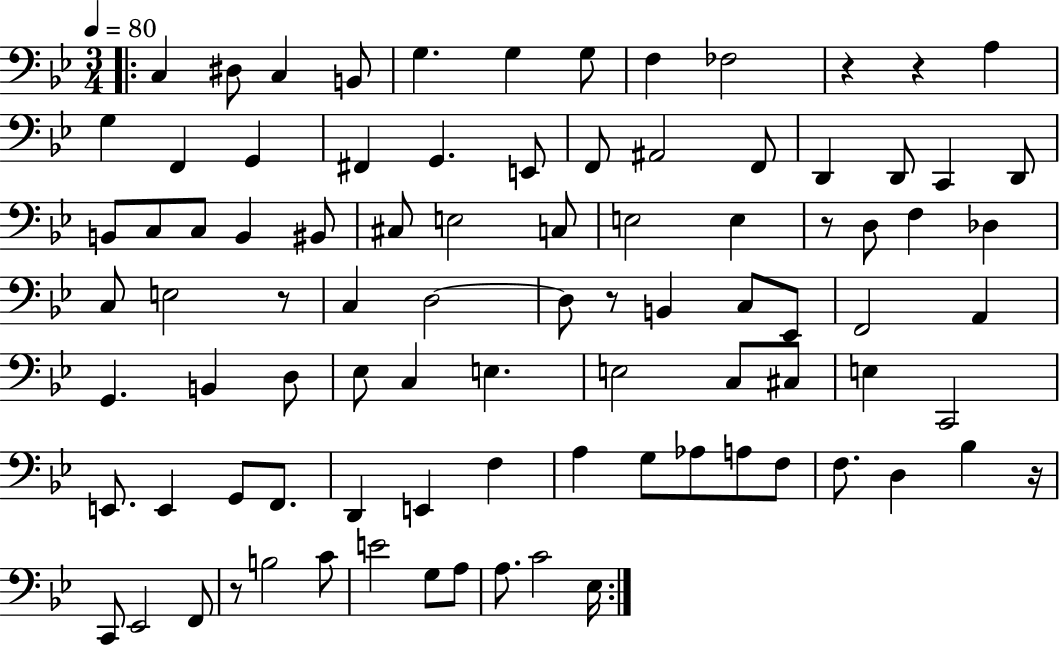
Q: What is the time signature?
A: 3/4